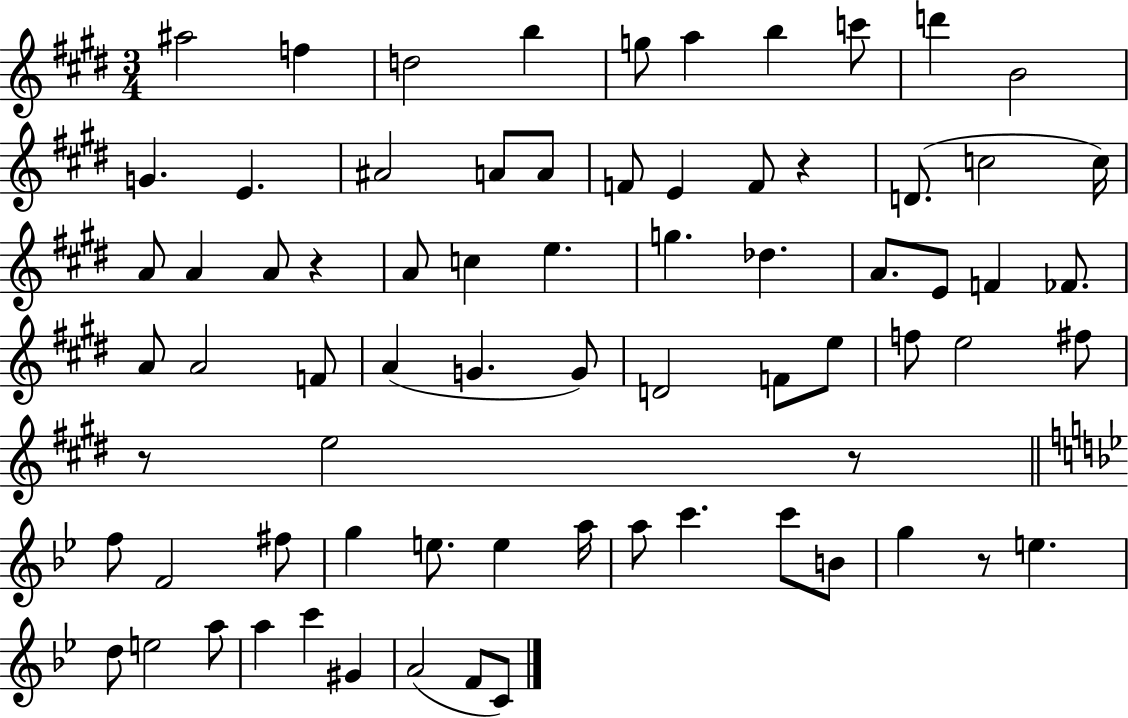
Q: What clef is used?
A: treble